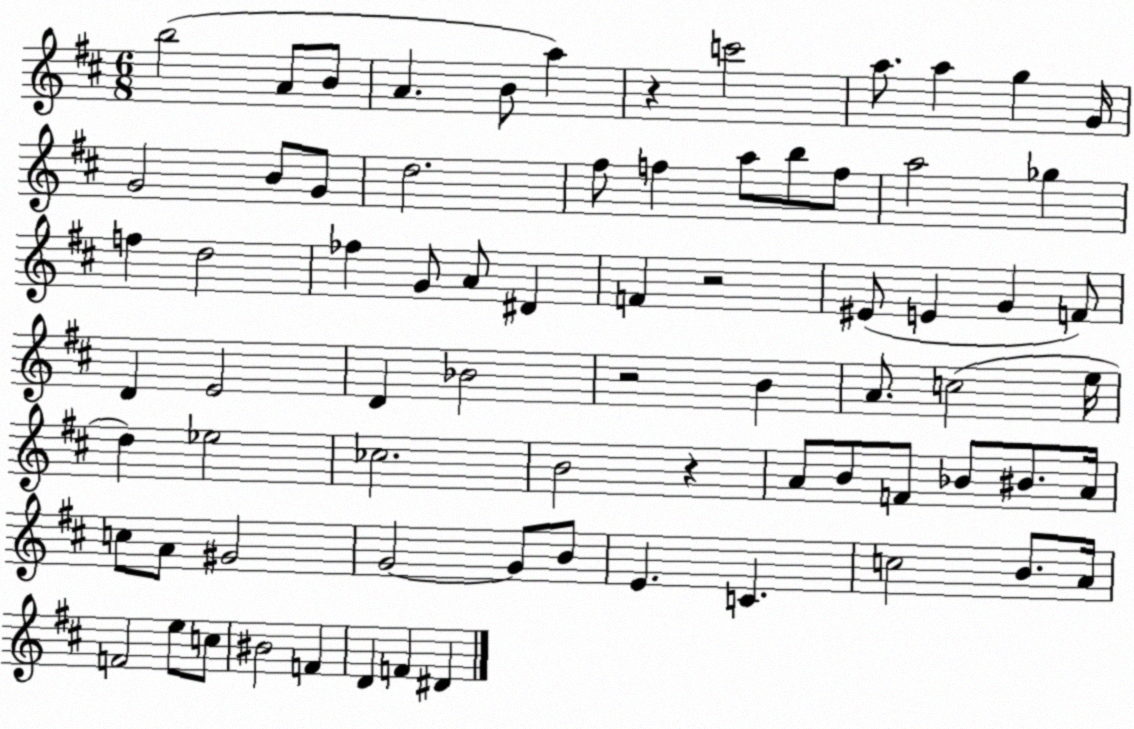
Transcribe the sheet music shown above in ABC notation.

X:1
T:
M:6/8
L:1/8
K:D
(b4 A B | A3 B a2) | z2 =c'4 | a3/2 a2 g2 G/2 |
G4 B G | d6 | f =f2 a b =f | a4 _g2 |
=f2 d4 | _f2 G A ^D2 | =F2 z4 | (^E =E2 G2 =F) |
D2 E4 | D2 _B4 | z4 B2 | A3/2 (=c4 e/2 |
d2) _e4 | _c6 | B4 z2 | A B =F _B ^B3/2 A/2 |
=c A ^G4 | G4- G B | E3 =C3 | =c4 B3/2 A/2 |
=F4 e =c | ^B4 =F2 | D2 =F2 ^D2 |]